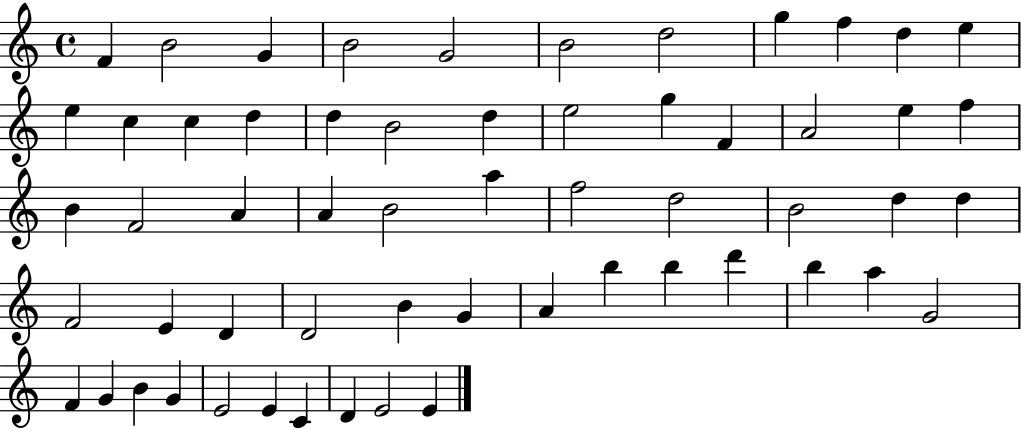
{
  \clef treble
  \time 4/4
  \defaultTimeSignature
  \key c \major
  f'4 b'2 g'4 | b'2 g'2 | b'2 d''2 | g''4 f''4 d''4 e''4 | \break e''4 c''4 c''4 d''4 | d''4 b'2 d''4 | e''2 g''4 f'4 | a'2 e''4 f''4 | \break b'4 f'2 a'4 | a'4 b'2 a''4 | f''2 d''2 | b'2 d''4 d''4 | \break f'2 e'4 d'4 | d'2 b'4 g'4 | a'4 b''4 b''4 d'''4 | b''4 a''4 g'2 | \break f'4 g'4 b'4 g'4 | e'2 e'4 c'4 | d'4 e'2 e'4 | \bar "|."
}